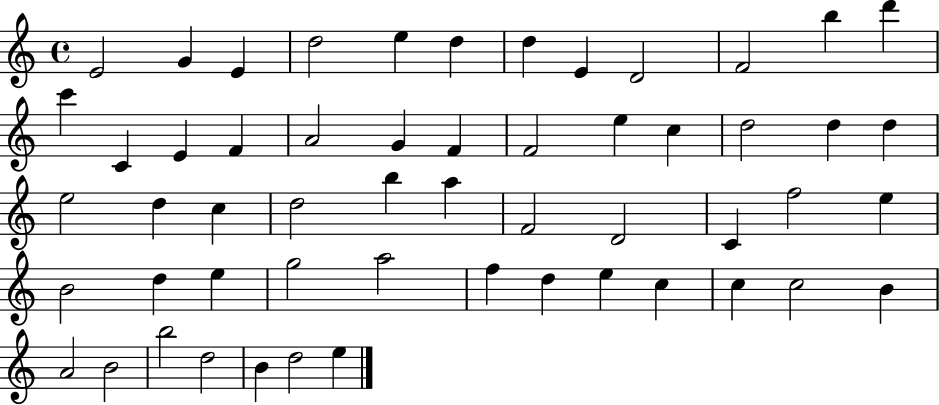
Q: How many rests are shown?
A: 0